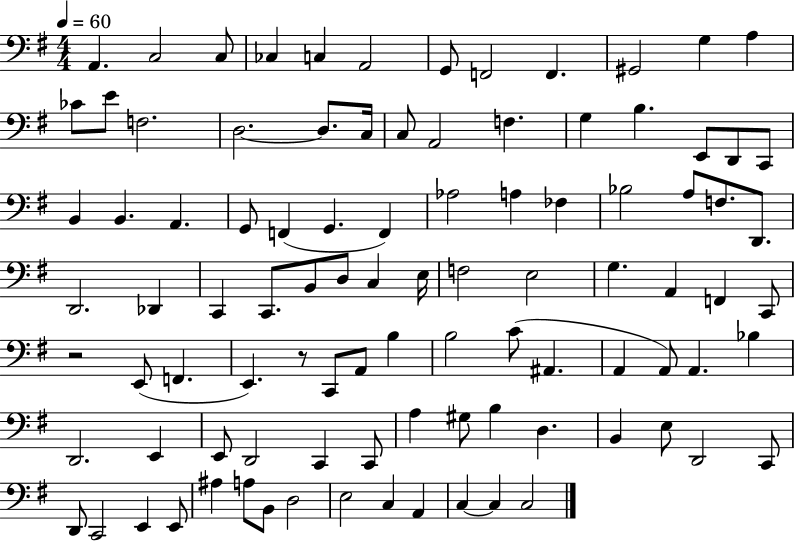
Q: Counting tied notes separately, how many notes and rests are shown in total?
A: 97